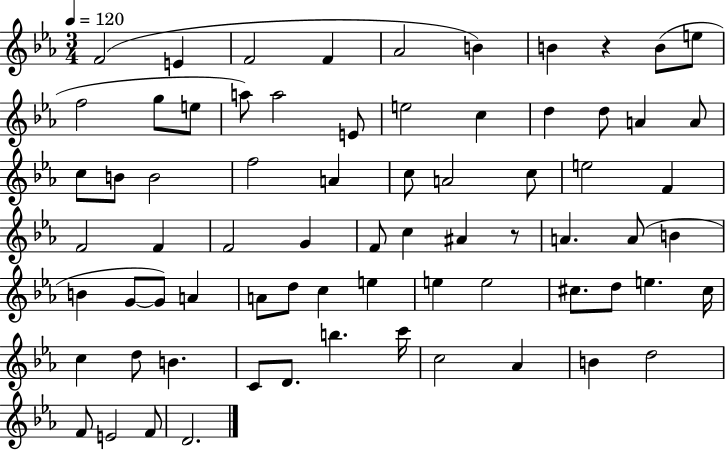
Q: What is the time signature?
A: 3/4